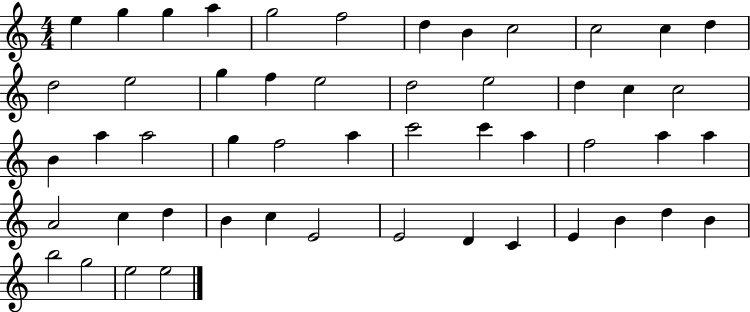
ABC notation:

X:1
T:
M:4/4
L:1/8
K:C
e2 g2 g2 a2 | g4 f4 | d2 B2 c4 | c4 c2 d2 |
d4 e4 | g2 f2 e4 | d4 e4 | d2 c2 c4 |
B2 a2 a4 | g2 f4 a2 | c'4 c'2 a2 | f4 a2 a2 |
A4 c2 d2 | B2 c2 E4 | E4 D2 C2 | E2 B2 d2 B2 |
b4 g4 | e4 e4 |]